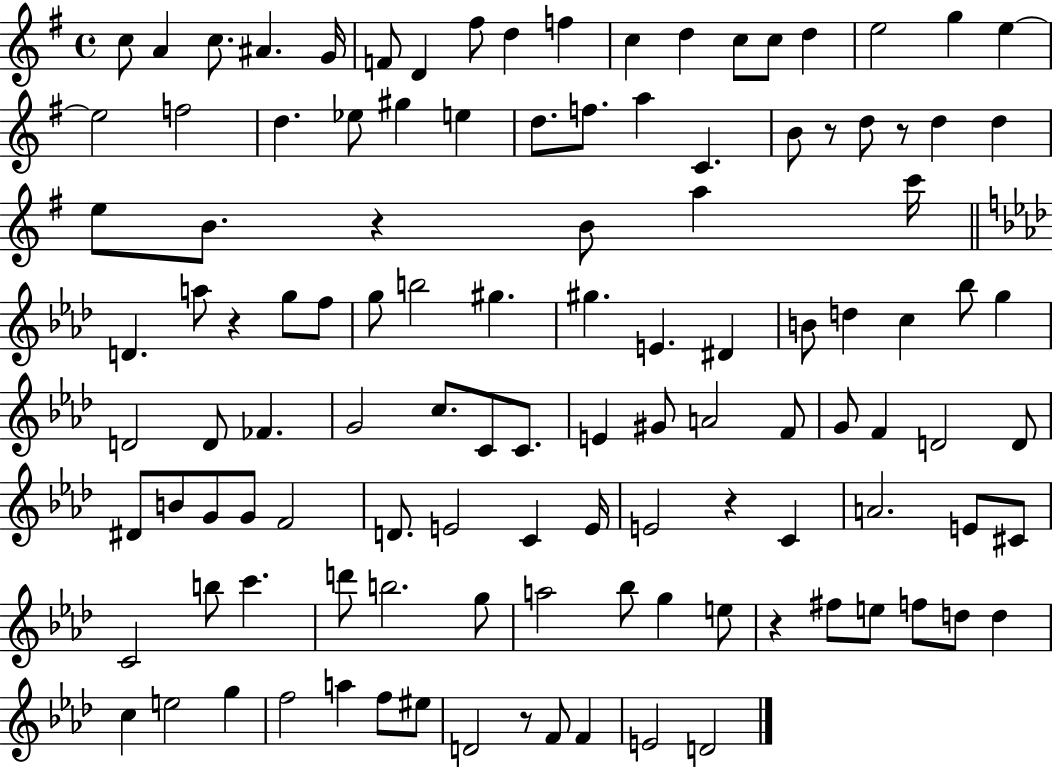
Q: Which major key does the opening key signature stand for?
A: G major